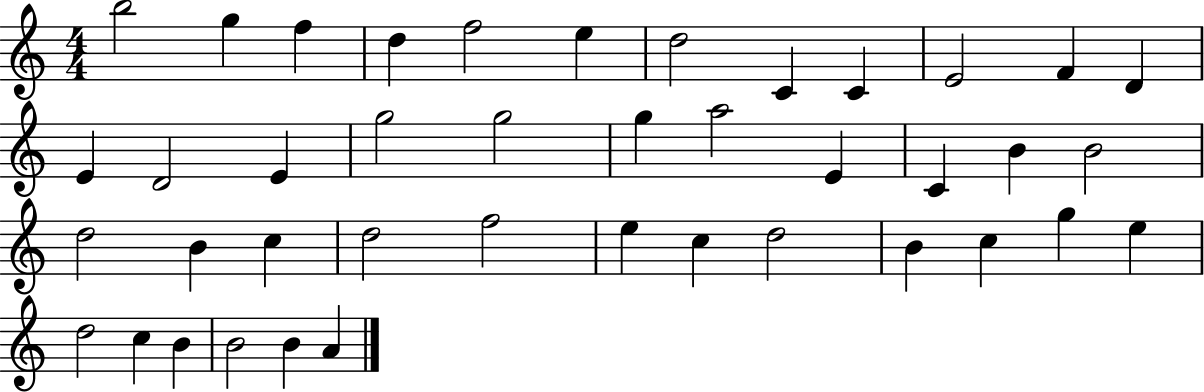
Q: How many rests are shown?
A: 0